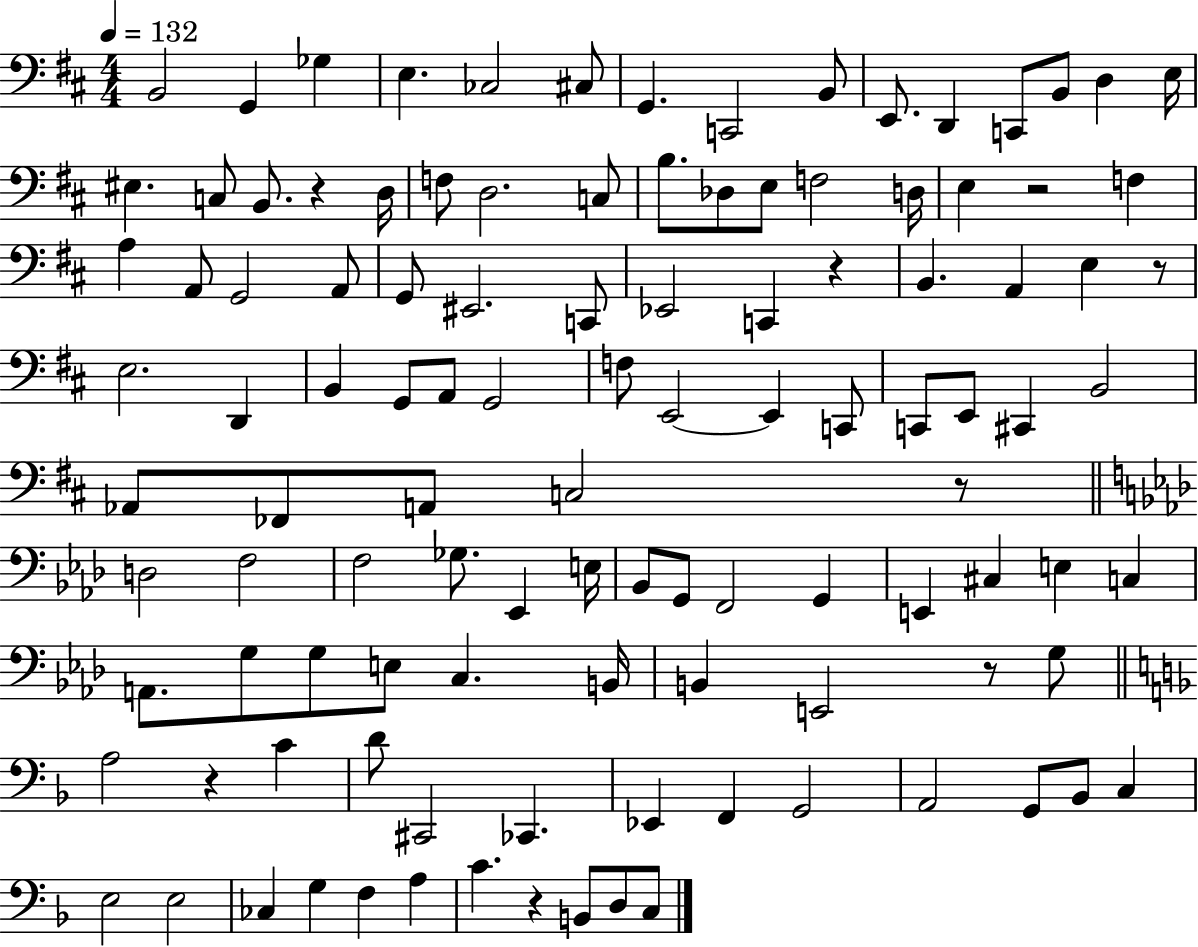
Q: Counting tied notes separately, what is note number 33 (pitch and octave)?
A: A2